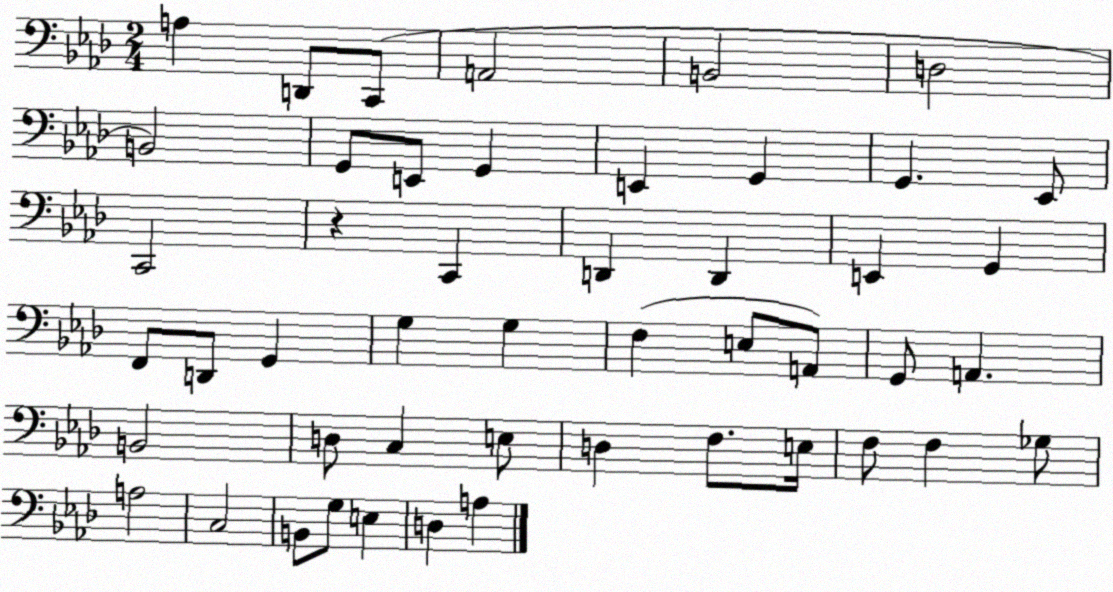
X:1
T:
M:2/4
L:1/8
K:Ab clef=bass
=A,2 =D,, (C,, | =A,,4 | =B,,4 | =D,4 |
=B,,4) | G,, =E,, G,,2 | =E,,2 G,,2 | G,,3 E,, |
C,,4 | z2 C,,2 | =D,,2 =D,,2 | =E,,2 G,,2 |
F,, =D,, G,,2 | G,2 G,2 | (F,2 =E, =A,,) | G,, =A,,3 |
=B,,4 | =D, C,2 =E, | =D,2 F,3/2 =E,/2 | F, F,2 _G, |
=A,4 | C,4 | =B,, G, =E,2 | =D,2 =A,2 |]